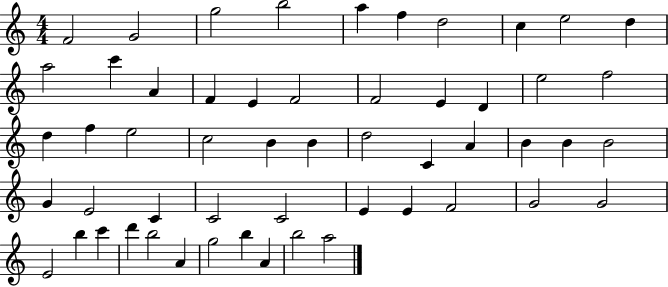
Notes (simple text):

F4/h G4/h G5/h B5/h A5/q F5/q D5/h C5/q E5/h D5/q A5/h C6/q A4/q F4/q E4/q F4/h F4/h E4/q D4/q E5/h F5/h D5/q F5/q E5/h C5/h B4/q B4/q D5/h C4/q A4/q B4/q B4/q B4/h G4/q E4/h C4/q C4/h C4/h E4/q E4/q F4/h G4/h G4/h E4/h B5/q C6/q D6/q B5/h A4/q G5/h B5/q A4/q B5/h A5/h